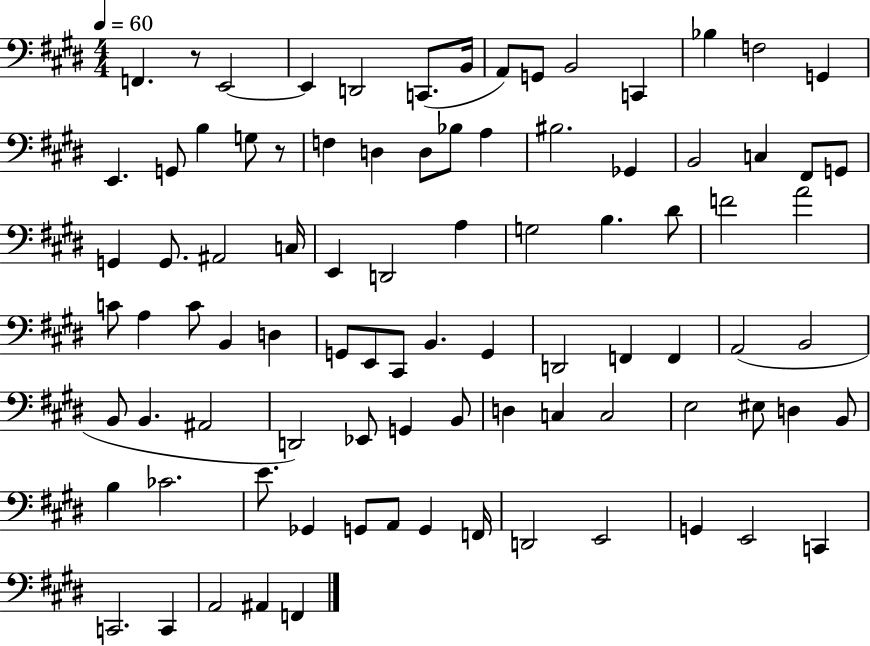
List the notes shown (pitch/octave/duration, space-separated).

F2/q. R/e E2/h E2/q D2/h C2/e. B2/s A2/e G2/e B2/h C2/q Bb3/q F3/h G2/q E2/q. G2/e B3/q G3/e R/e F3/q D3/q D3/e Bb3/e A3/q B#3/h. Gb2/q B2/h C3/q F#2/e G2/e G2/q G2/e. A#2/h C3/s E2/q D2/h A3/q G3/h B3/q. D#4/e F4/h A4/h C4/e A3/q C4/e B2/q D3/q G2/e E2/e C#2/e B2/q. G2/q D2/h F2/q F2/q A2/h B2/h B2/e B2/q. A#2/h D2/h Eb2/e G2/q B2/e D3/q C3/q C3/h E3/h E#3/e D3/q B2/e B3/q Cb4/h. E4/e. Gb2/q G2/e A2/e G2/q F2/s D2/h E2/h G2/q E2/h C2/q C2/h. C2/q A2/h A#2/q F2/q